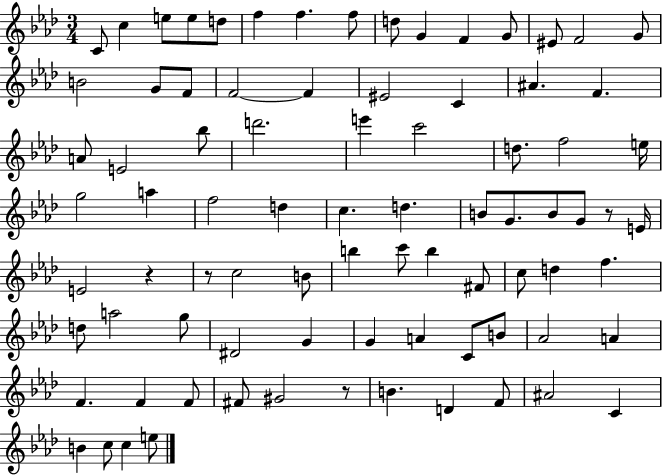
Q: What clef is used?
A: treble